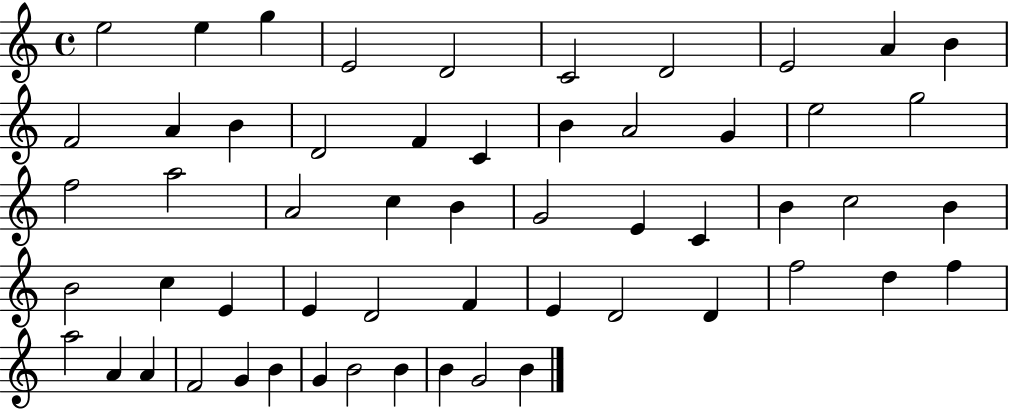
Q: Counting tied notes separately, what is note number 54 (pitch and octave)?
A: B4